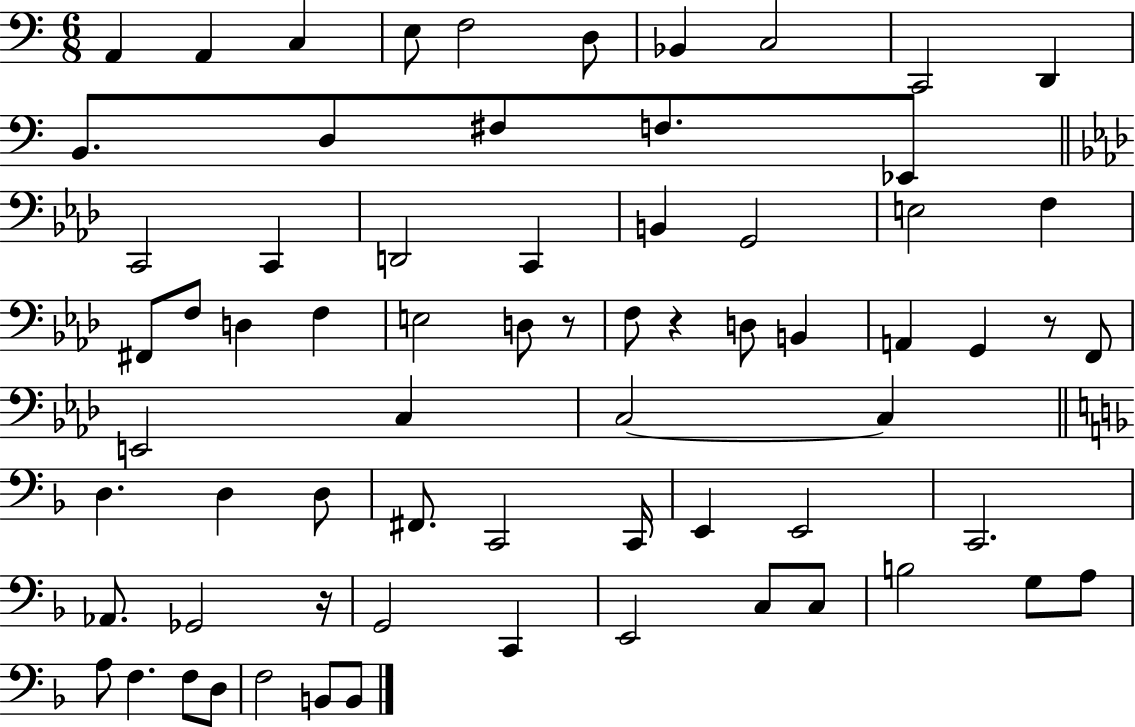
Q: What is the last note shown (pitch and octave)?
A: B2